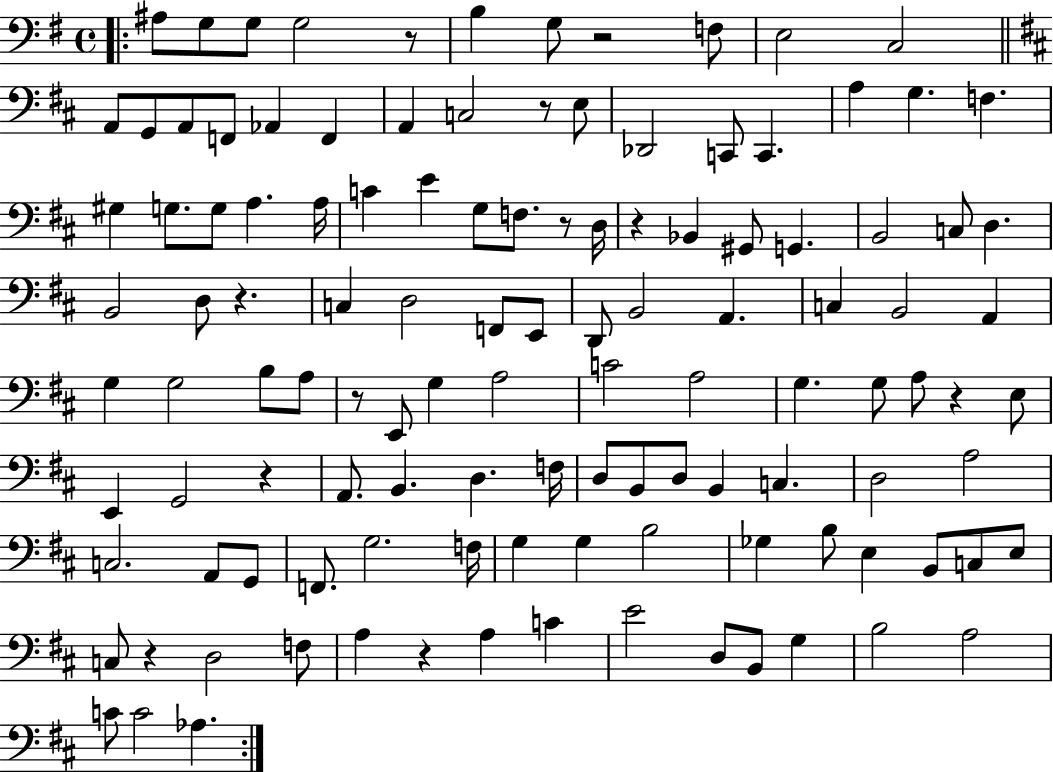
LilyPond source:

{
  \clef bass
  \time 4/4
  \defaultTimeSignature
  \key g \major
  \repeat volta 2 { \bar ".|:" ais8 g8 g8 g2 r8 | b4 g8 r2 f8 | e2 c2 | \bar "||" \break \key b \minor a,8 g,8 a,8 f,8 aes,4 f,4 | a,4 c2 r8 e8 | des,2 c,8 c,4. | a4 g4. f4. | \break gis4 g8. g8 a4. a16 | c'4 e'4 g8 f8. r8 d16 | r4 bes,4 gis,8 g,4. | b,2 c8 d4. | \break b,2 d8 r4. | c4 d2 f,8 e,8 | d,8 b,2 a,4. | c4 b,2 a,4 | \break g4 g2 b8 a8 | r8 e,8 g4 a2 | c'2 a2 | g4. g8 a8 r4 e8 | \break e,4 g,2 r4 | a,8. b,4. d4. f16 | d8 b,8 d8 b,4 c4. | d2 a2 | \break c2. a,8 g,8 | f,8. g2. f16 | g4 g4 b2 | ges4 b8 e4 b,8 c8 e8 | \break c8 r4 d2 f8 | a4 r4 a4 c'4 | e'2 d8 b,8 g4 | b2 a2 | \break c'8 c'2 aes4. | }
}